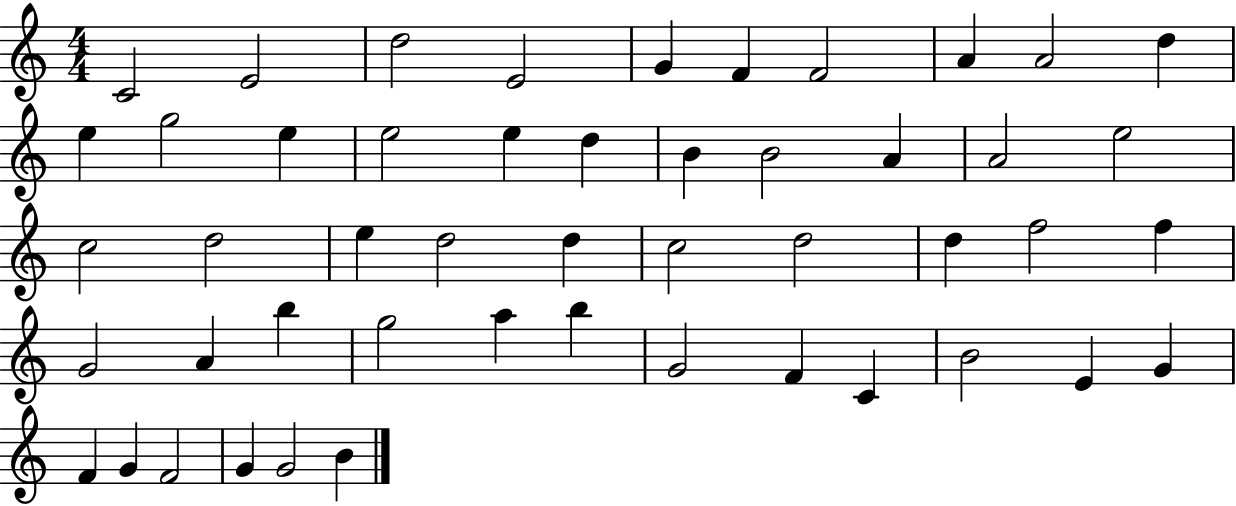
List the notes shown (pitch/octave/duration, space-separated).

C4/h E4/h D5/h E4/h G4/q F4/q F4/h A4/q A4/h D5/q E5/q G5/h E5/q E5/h E5/q D5/q B4/q B4/h A4/q A4/h E5/h C5/h D5/h E5/q D5/h D5/q C5/h D5/h D5/q F5/h F5/q G4/h A4/q B5/q G5/h A5/q B5/q G4/h F4/q C4/q B4/h E4/q G4/q F4/q G4/q F4/h G4/q G4/h B4/q